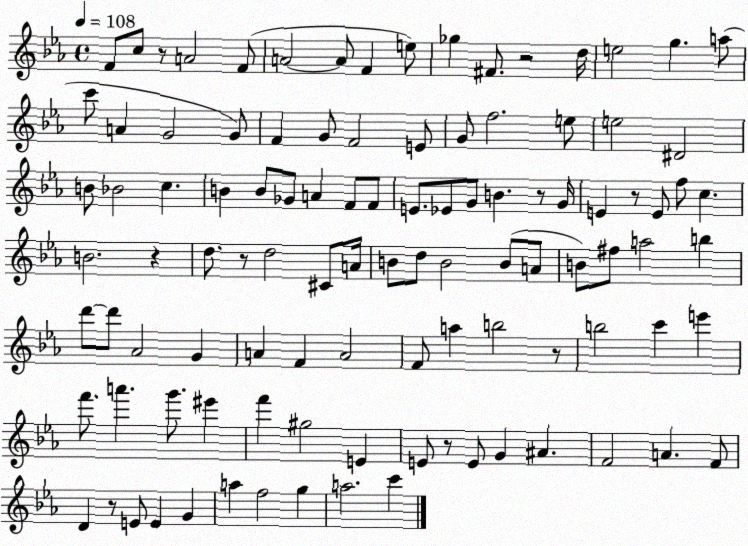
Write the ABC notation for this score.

X:1
T:
M:C
L:1/8
Q:1/4=108
K:Eb
F c z =A4 (F | =A4- =A F2 =e) | _g2 ^F3/2 z4 d/2 | =e4 g3 (=a |
c' =A2 G4 G) | F2 G F4 =E | G f6 =e | =e4 ^D4 |
=B _B4 c3 | =B2 =B _G =A2 F F | =E3/2 _E G =B3 z G/2 | =E2 z =E f c3 |
=B6 z2 | d3/2 z d4 ^C =A/2 | =B d =B4 (=B =A | =B) ^f =a4 =b2 |
d'- d' A4 G2 | =A2 F2 =A4 | F =a2 =b4 z | =b4 c'2 =e'2 |
f'3/2 =a'3 g'3/2 ^e'2 | f'2 ^g4 =E2 | =E z =E G2 ^A3 | F4 =A3 F |
D2 z =E =E2 G2 | =a2 f4 g2 | =a6 c'2 |]